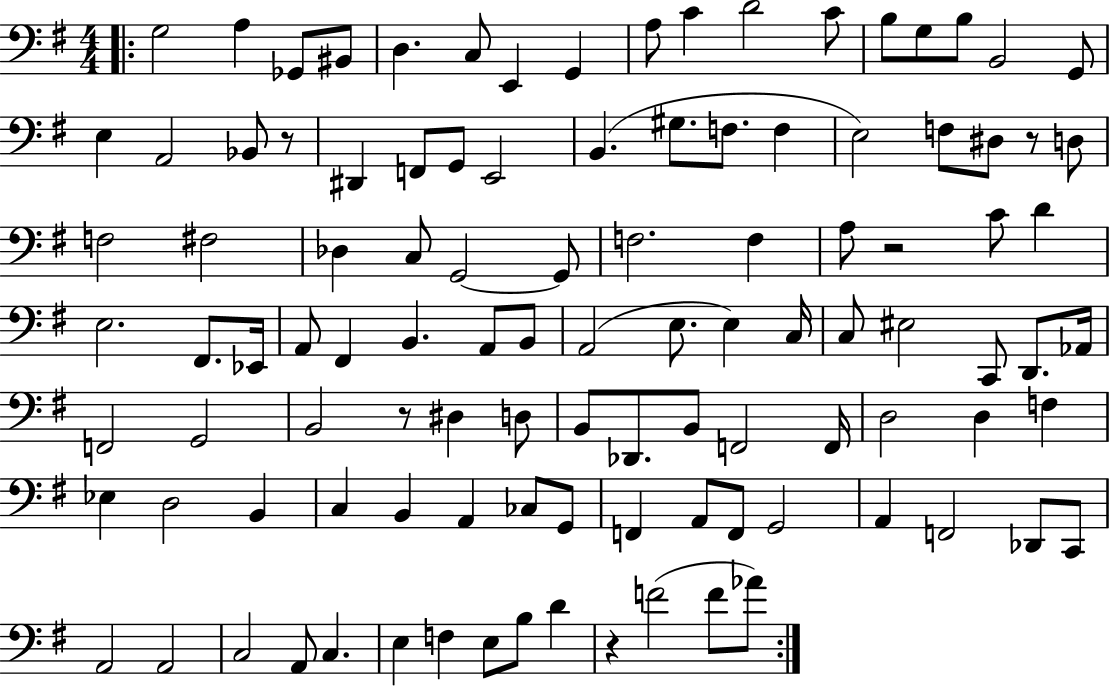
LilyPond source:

{
  \clef bass
  \numericTimeSignature
  \time 4/4
  \key g \major
  \repeat volta 2 { \bar ".|:" g2 a4 ges,8 bis,8 | d4. c8 e,4 g,4 | a8 c'4 d'2 c'8 | b8 g8 b8 b,2 g,8 | \break e4 a,2 bes,8 r8 | dis,4 f,8 g,8 e,2 | b,4.( gis8. f8. f4 | e2) f8 dis8 r8 d8 | \break f2 fis2 | des4 c8 g,2~ g,8 | f2. f4 | a8 r2 c'8 d'4 | \break e2. fis,8. ees,16 | a,8 fis,4 b,4. a,8 b,8 | a,2( e8. e4) c16 | c8 eis2 c,8 d,8. aes,16 | \break f,2 g,2 | b,2 r8 dis4 d8 | b,8 des,8. b,8 f,2 f,16 | d2 d4 f4 | \break ees4 d2 b,4 | c4 b,4 a,4 ces8 g,8 | f,4 a,8 f,8 g,2 | a,4 f,2 des,8 c,8 | \break a,2 a,2 | c2 a,8 c4. | e4 f4 e8 b8 d'4 | r4 f'2( f'8 aes'8) | \break }
}